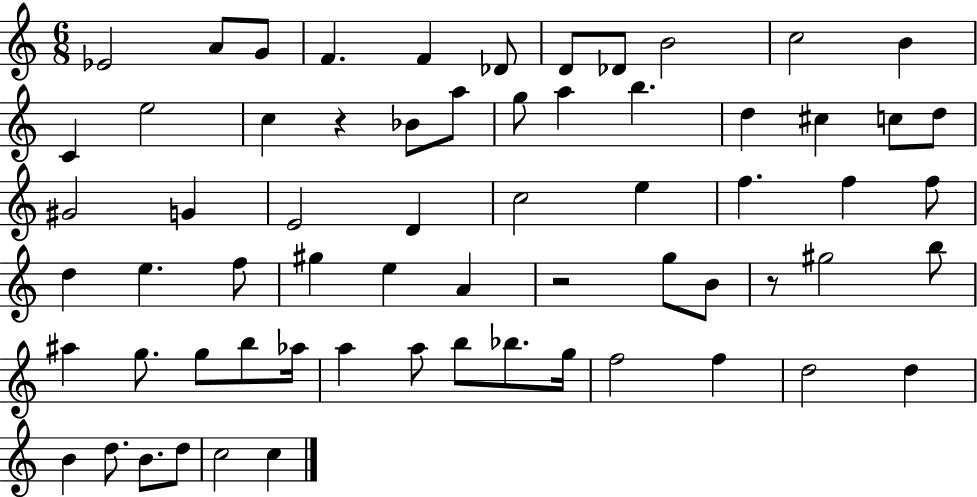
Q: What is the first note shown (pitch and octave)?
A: Eb4